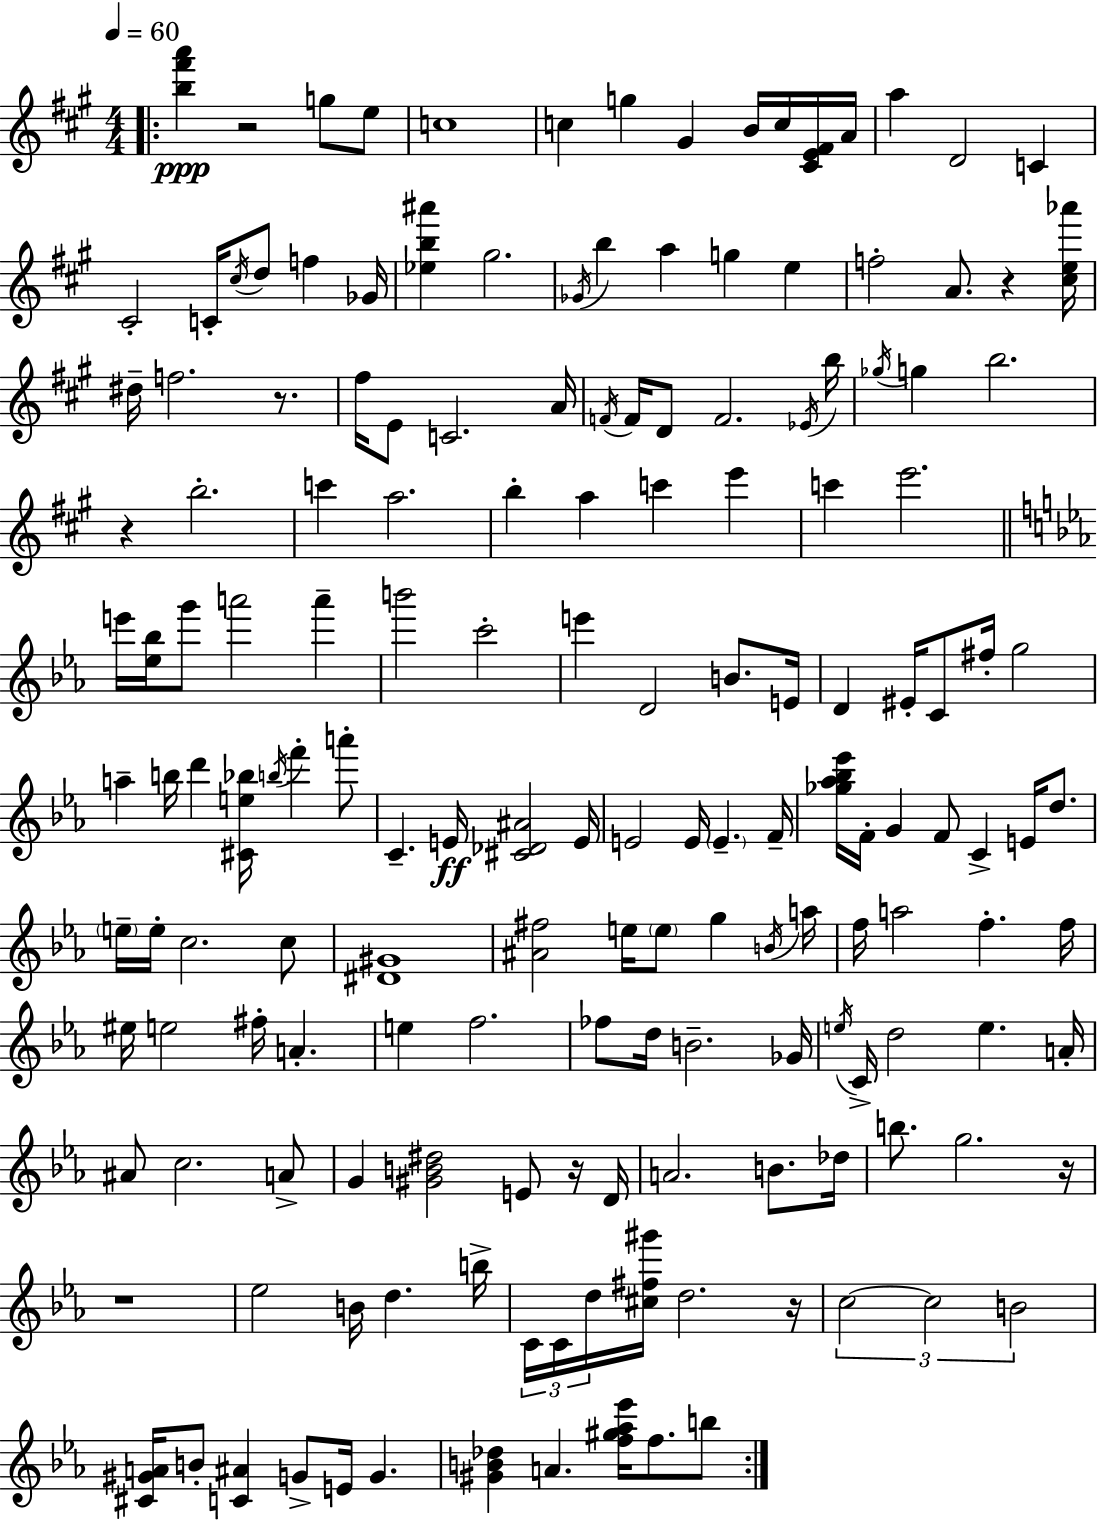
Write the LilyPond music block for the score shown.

{
  \clef treble
  \numericTimeSignature
  \time 4/4
  \key a \major
  \tempo 4 = 60
  \repeat volta 2 { \bar ".|:" <b'' fis''' a'''>4\ppp r2 g''8 e''8 | c''1 | c''4 g''4 gis'4 b'16 c''16 <cis' e' fis'>16 a'16 | a''4 d'2 c'4 | \break cis'2-. c'16-. \acciaccatura { cis''16 } d''8 f''4 ges'16 | <ees'' b'' ais'''>4 gis''2. | \acciaccatura { ges'16 } b''4 a''4 g''4 e''4 | f''2-. a'8. r4 <cis'' e'' aes'''>16 | \break dis''16-- f''2. r8. | fis''16 e'8 c'2. a'16 | \acciaccatura { f'16 } f'16 d'8 f'2. \acciaccatura { ees'16 } b''16 | \acciaccatura { ges''16 } g''4 b''2. | \break r4 b''2.-. | c'''4 a''2. | b''4-. a''4 c'''4 e'''4 | c'''4 e'''2. | \break \bar "||" \break \key ees \major e'''16 <ees'' bes''>16 g'''8 a'''2 a'''4-- | b'''2 c'''2-. | e'''4 d'2 b'8. e'16 | d'4 eis'16-. c'8 fis''16-. g''2 | \break a''4-- b''16 d'''4 <cis' e'' bes''>16 \acciaccatura { b''16 } f'''4-. a'''8-. | c'4.-- e'16\ff <cis' des' ais'>2 e'16 | e'2 e'16 \parenthesize e'4.-- f'16-- | <ges'' aes'' bes'' ees'''>16 f'16-. g'4 f'8 c'4-> e'16 d''8. | \break \parenthesize e''16-- e''16-. c''2. c''8 | <dis' gis'>1 | <ais' fis''>2 e''16 \parenthesize e''8 g''4 \acciaccatura { b'16 } a''16 | f''16 a''2 f''4.-. f''16 | \break eis''16 e''2 fis''16-. a'4.-. | e''4 f''2. | fes''8 d''16 b'2.-- ges'16 | \acciaccatura { e''16 } c'16-> d''2 e''4. a'16-. | \break ais'8 c''2. a'8-> | g'4 <gis' b' dis''>2 e'8 r16 d'16 | a'2. b'8. des''16 | b''8. g''2. r16 | \break r1 | ees''2 b'16 d''4. b''16-> | \tuplet 3/2 { c'16 c'16 d''16 } <cis'' fis'' gis'''>16 d''2. r16 | \tuplet 3/2 { c''2~ c''2 b'2 } | \break <cis' gis' a'>16 b'8-. <c' ais'>4 g'8-> e'16 g'4. | <gis' b' des''>4 a'4. <f'' gis'' aes'' ees'''>16 f''8. b''8 | }
}